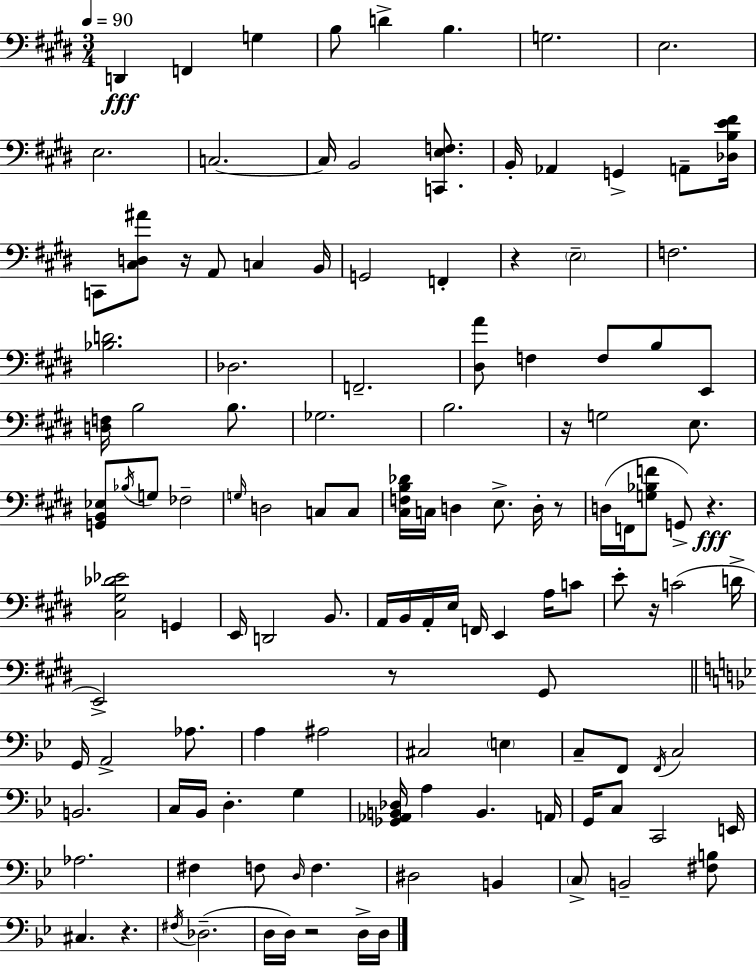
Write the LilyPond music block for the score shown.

{
  \clef bass
  \numericTimeSignature
  \time 3/4
  \key e \major
  \tempo 4 = 90
  d,4\fff f,4 g4 | b8 d'4-> b4. | g2. | e2. | \break e2. | c2.~ | c16 b,2 <c, e f>8. | b,16-. aes,4 g,4-> a,8-- <des b e' fis'>16 | \break c,8 <cis d ais'>8 r16 a,8 c4 b,16 | g,2 f,4-. | r4 \parenthesize e2-- | f2. | \break <bes d'>2. | des2. | f,2.-- | <dis a'>8 f4 f8 b8 e,8 | \break <d f>16 b2 b8. | ges2. | b2. | r16 g2 e8. | \break <g, b, ees>8 \acciaccatura { bes16 } g8 fes2-- | \grace { g16 } d2 c8 c8 | <cis f b des'>16 c16 d4 e8.-> d16-. r8 | d16( f,16 <g bes f'>8 g,8->) r4.\fff | \break <cis gis des' ees'>2 g,4 | e,16 d,2 b,8. | a,16 b,16 a,16-. e16 f,16 e,4 a16 c'8 | e'8-. r16 c'2( d'16-> | \break e,2->) r8 gis,8 | \bar "||" \break \key g \minor g,16 a,2-> aes8. | a4 ais2 | cis2 \parenthesize e4 | c8-- f,8 \acciaccatura { f,16 } c2 | \break b,2. | c16 bes,16 d4.-. g4 | <ges, aes, b, des>16 a4 b,4. a,16 | g,16 c8 c,2 e,16 | \break aes2. | fis4 f8 \grace { d16 } f4. | dis2 b,4 | \parenthesize c8-> b,2-- <fis b>8 | \break cis4. r4. | \acciaccatura { fis16 }( des2.-- | d16 d16) r2 d16-> d16 | \bar "|."
}